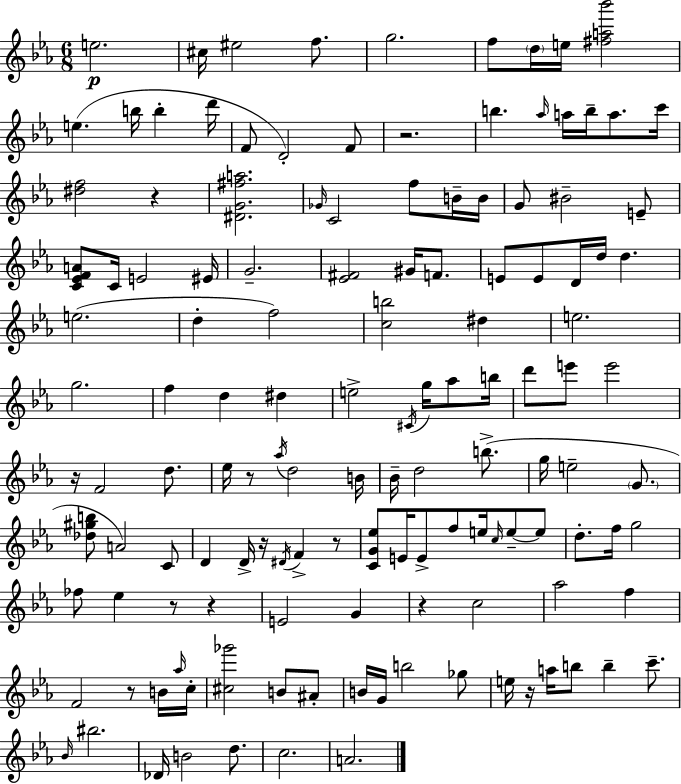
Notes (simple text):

E5/h. C#5/s E#5/h F5/e. G5/h. F5/e D5/s E5/s [F#5,A5,Bb6]/h E5/q. B5/s B5/q D6/s F4/e D4/h F4/e R/h. B5/q. {Ab5/s} A5/s B5/s A5/e. C6/s [D#5,F5]/h R/q [D#4,G4,F#5,A5]/h. {Gb4/s} C4/h F5/e B4/s B4/s G4/e B#4/h E4/e [C4,Eb4,F4,A4]/e C4/s E4/h E#4/s G4/h. [Eb4,F#4]/h G#4/s F4/e. E4/e E4/e D4/s D5/s D5/q. E5/h. D5/q F5/h [C5,B5]/h D#5/q E5/h. G5/h. F5/q D5/q D#5/q E5/h {C#4/s} G5/s Ab5/e B5/s D6/e E6/e E6/h R/s F4/h D5/e. Eb5/s R/e {Ab5/s} D5/h B4/s Bb4/s D5/h B5/e. G5/s E5/h G4/e. [Db5,G#5,B5]/e A4/h C4/e D4/q D4/s R/s {D#4/s} F4/q R/e [C4,G4,Eb5]/e E4/s E4/e F5/e E5/s {C5/s} E5/e E5/e D5/e. F5/s G5/h Fb5/e Eb5/q R/e R/q E4/h G4/q R/q C5/h Ab5/h F5/q F4/h R/e B4/s {Ab5/s} C5/s [C#5,Gb6]/h B4/e A#4/e B4/s G4/s B5/h Gb5/e E5/s R/s A5/s B5/e B5/q C6/e. {Bb4/s} B#5/h. Db4/s B4/h D5/e. C5/h. A4/h.